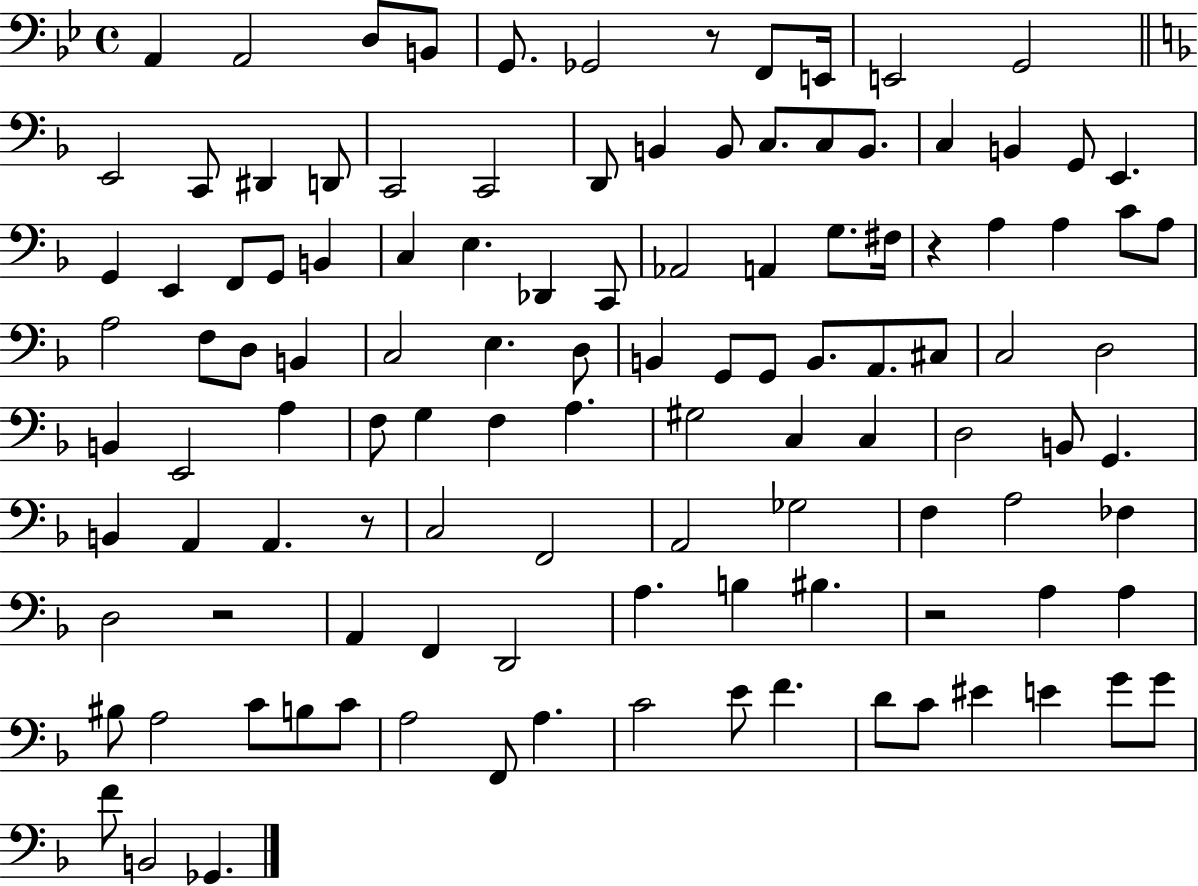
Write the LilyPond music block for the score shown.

{
  \clef bass
  \time 4/4
  \defaultTimeSignature
  \key bes \major
  a,4 a,2 d8 b,8 | g,8. ges,2 r8 f,8 e,16 | e,2 g,2 | \bar "||" \break \key f \major e,2 c,8 dis,4 d,8 | c,2 c,2 | d,8 b,4 b,8 c8. c8 b,8. | c4 b,4 g,8 e,4. | \break g,4 e,4 f,8 g,8 b,4 | c4 e4. des,4 c,8 | aes,2 a,4 g8. fis16 | r4 a4 a4 c'8 a8 | \break a2 f8 d8 b,4 | c2 e4. d8 | b,4 g,8 g,8 b,8. a,8. cis8 | c2 d2 | \break b,4 e,2 a4 | f8 g4 f4 a4. | gis2 c4 c4 | d2 b,8 g,4. | \break b,4 a,4 a,4. r8 | c2 f,2 | a,2 ges2 | f4 a2 fes4 | \break d2 r2 | a,4 f,4 d,2 | a4. b4 bis4. | r2 a4 a4 | \break bis8 a2 c'8 b8 c'8 | a2 f,8 a4. | c'2 e'8 f'4. | d'8 c'8 eis'4 e'4 g'8 g'8 | \break f'8 b,2 ges,4. | \bar "|."
}